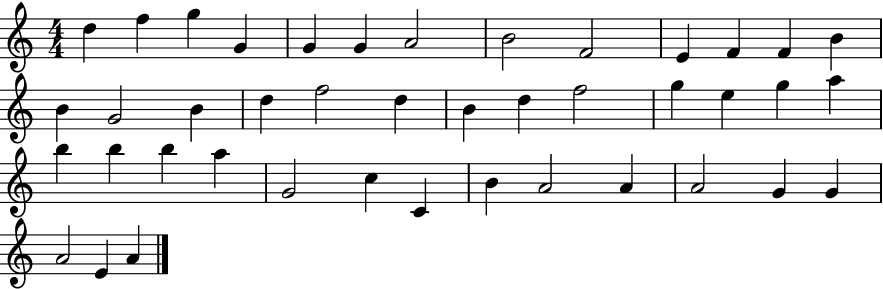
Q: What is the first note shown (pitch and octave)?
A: D5